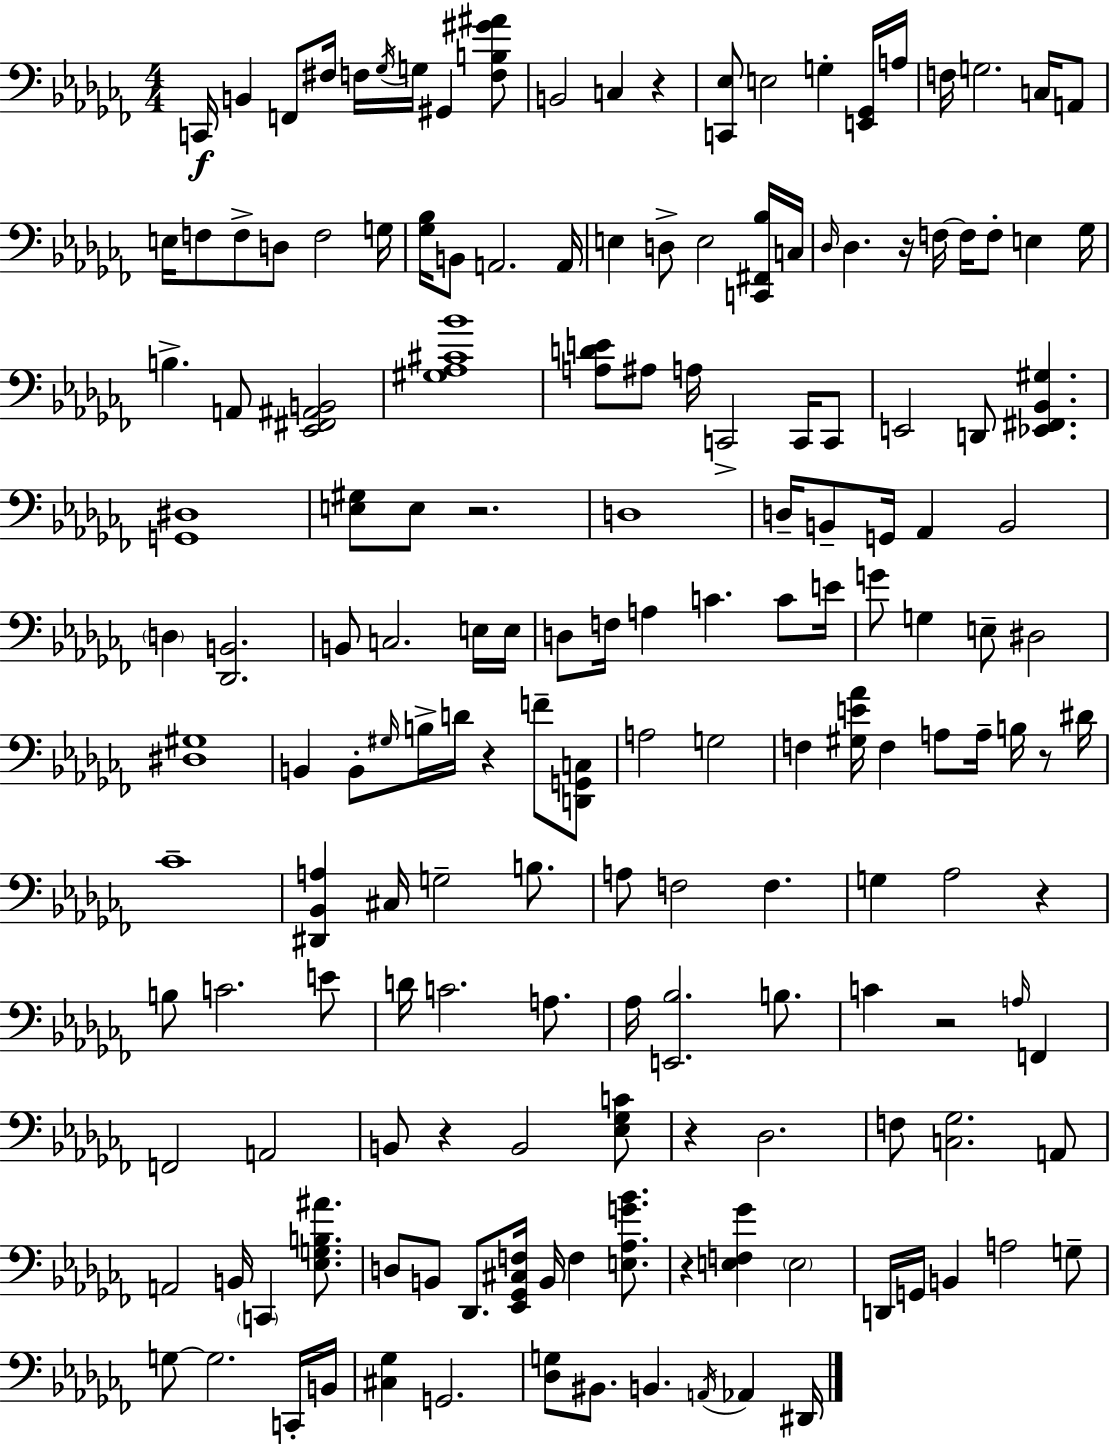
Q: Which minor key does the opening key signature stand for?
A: Ab minor